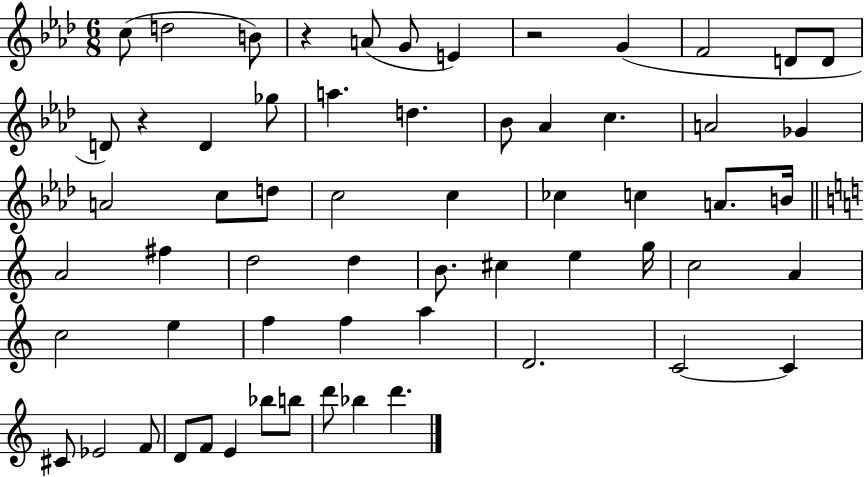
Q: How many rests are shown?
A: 3